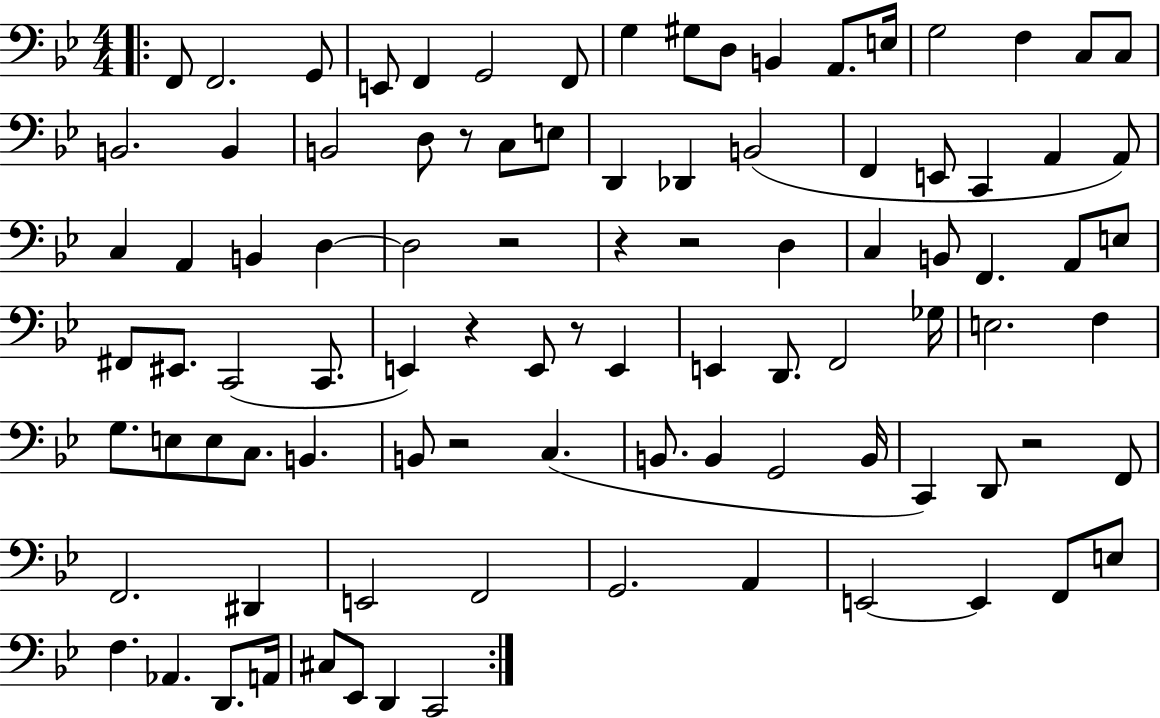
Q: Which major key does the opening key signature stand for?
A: Bb major